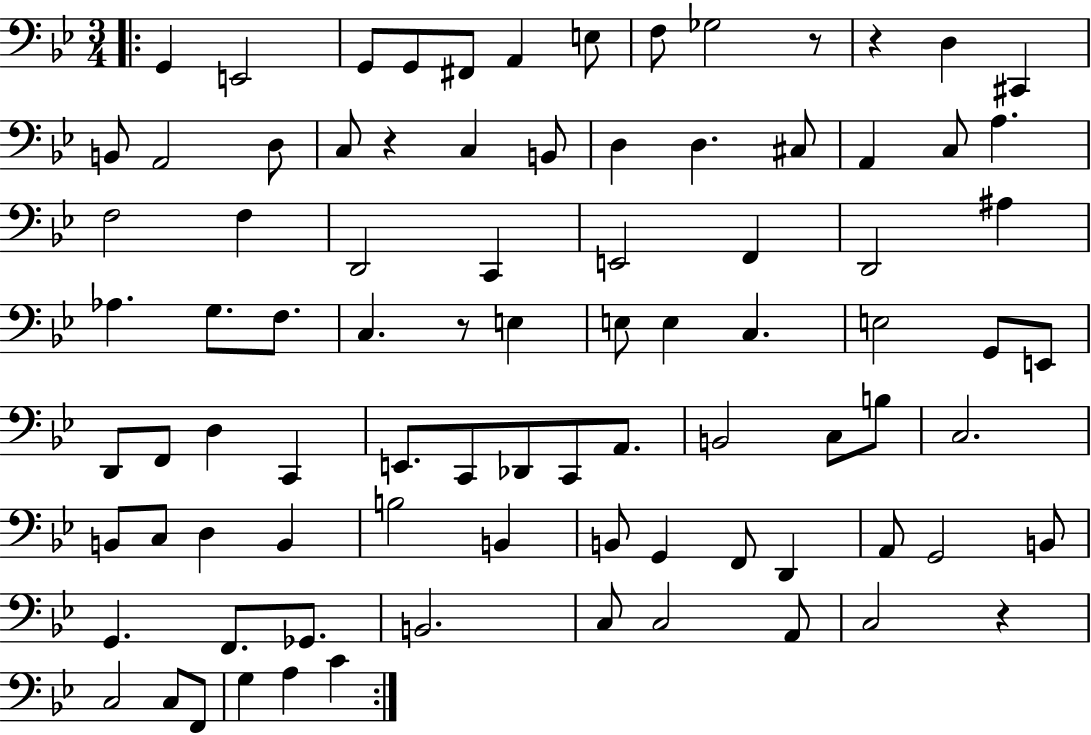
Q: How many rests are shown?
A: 5